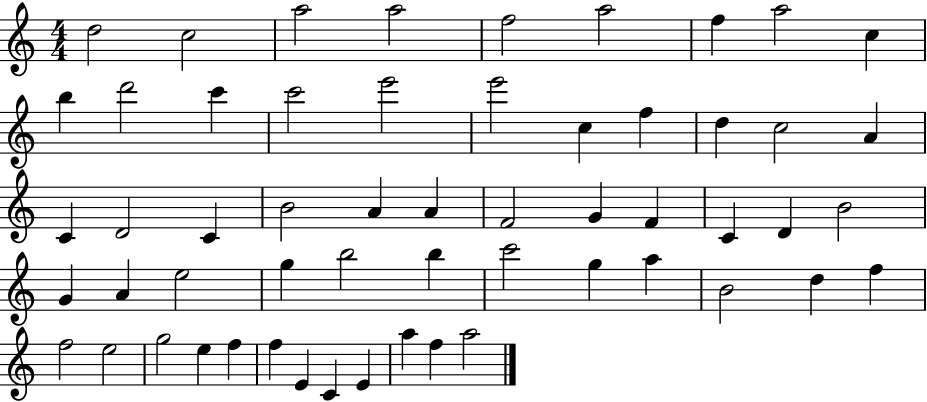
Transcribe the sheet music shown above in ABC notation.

X:1
T:
M:4/4
L:1/8
K:C
d4 c4 | a4 a4 | f4 a4 | f2 a4 c2 |
b2 d'4 c'2 | c'4 e'4 | e'4 c2 f2 | d2 c4 A2 |
C2 D4 C2 | B4 A2 A2 | F4 G2 F2 | C2 D2 B4 |
G2 A2 e4 | g2 b4 b2 | c'4 g2 a2 | B4 d2 f2 |
f4 e4 | g4 e2 f2 | f2 E2 C2 E2 | a2 f2 a4 |]